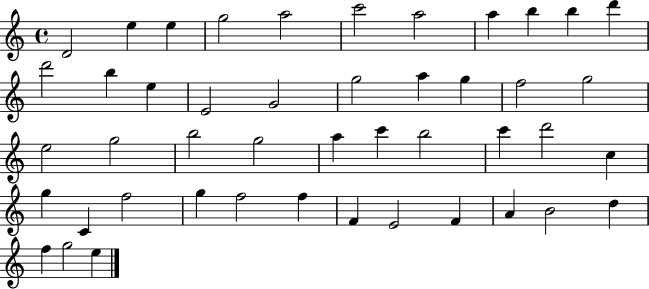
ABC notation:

X:1
T:
M:C
L:1/8
K:C
D4 e2 e2 | g4 a4 | c'4 a4 | a2 b2 b2 d'2 |
d'4 b2 e2 | E4 G4 | g4 a2 g2 | f4 g4 |
e4 g4 | b4 g4 | a2 c'2 b4 | c'2 d'4 c2 |
g2 C2 f4 | g2 f4 f2 | F2 E4 F2 | A2 B4 d2 |
f2 g4 e2 |]